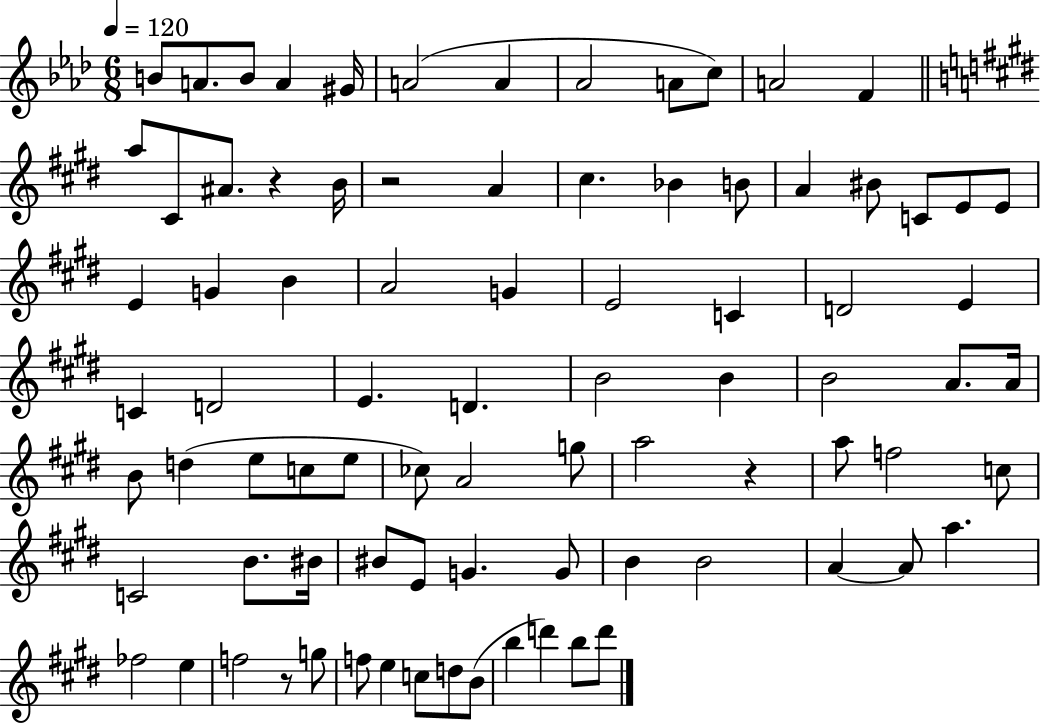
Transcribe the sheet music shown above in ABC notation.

X:1
T:
M:6/8
L:1/8
Q:1/4=120
K:Ab
=B =A3/2 =B =A2 ^G/2 | (=A4 =A2 | A4 =A c) | =A4 F2 ||
K:E
a C ^A3/2 z2 B/2 | z4 A2 | c3 _B2 =B | A2 ^B =C E E |
E2 =G2 B2 | A4 =G2 | E4 =C2 | =D4 E2 |
=C2 =D4 | E3 =D3 | B4 B2 | B4 A3/2 A/2 |
B (=d2 e =c e | _c) A4 =g | a4 z2 | a =f4 =c |
=C4 B3/2 ^B/2 | ^B E =G3 =G | B2 B4 | A2- A a3 |
_f4 e2 | =f4 z =g | =f e2 =c =d (B | b2 =d'2) b =d' |]